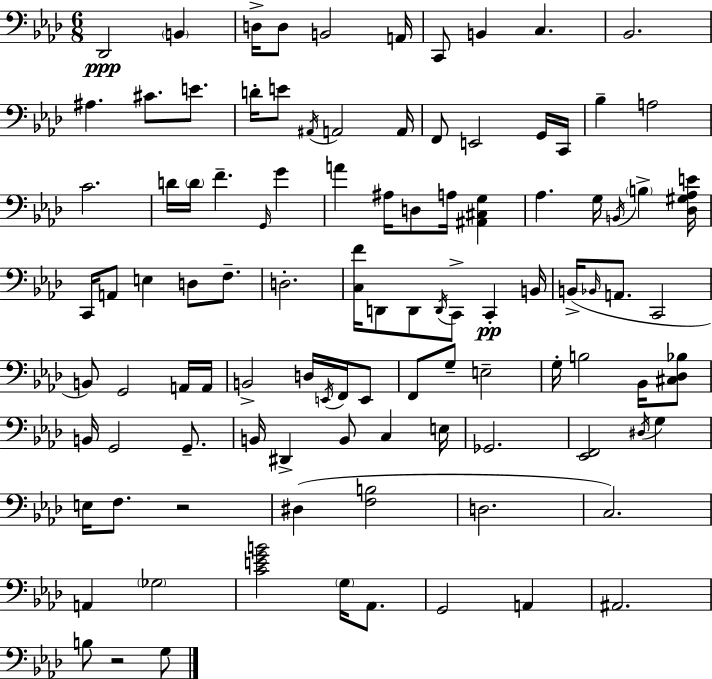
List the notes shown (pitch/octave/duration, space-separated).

Db2/h B2/q D3/s D3/e B2/h A2/s C2/e B2/q C3/q. Bb2/h. A#3/q. C#4/e. E4/e. D4/s E4/e {A#2/s} A2/h A2/s F2/e E2/h G2/s C2/s Bb3/q A3/h C4/h. D4/s D4/s F4/q. {G2/s} G4/q A4/q A#3/s D3/e A3/s [A#2,C#3,G3]/q Ab3/q. G3/s {B2/s} B3/q [Db3,G#3,Ab3,E4]/s C2/s A2/e E3/q D3/e F3/e. D3/h. [C3,F4]/s D2/e D2/e {D2/s} C2/e C2/q B2/s B2/s {Bb2/s} A2/e. C2/h B2/e G2/h A2/s A2/s B2/h D3/s {E2/s} F2/s E2/e F2/e G3/e E3/h G3/s B3/h Bb2/s [C#3,Db3,Bb3]/e B2/s G2/h G2/e. B2/s D#2/q B2/e C3/q E3/s Gb2/h. [Eb2,F2]/h {D#3/s} G3/q E3/s F3/e. R/h D#3/q [F3,B3]/h D3/h. C3/h. A2/q Gb3/h [C4,E4,G4,B4]/h G3/s Ab2/e. G2/h A2/q A#2/h. B3/e R/h G3/e